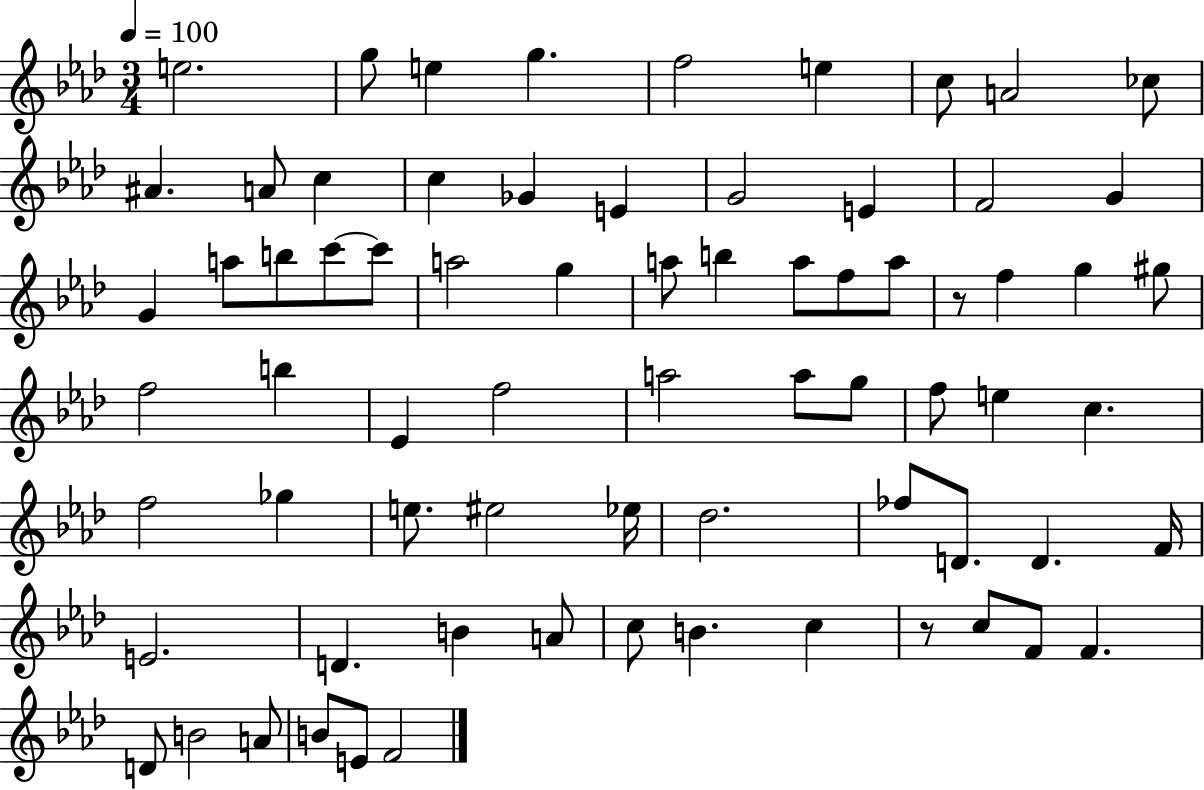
E5/h. G5/e E5/q G5/q. F5/h E5/q C5/e A4/h Cb5/e A#4/q. A4/e C5/q C5/q Gb4/q E4/q G4/h E4/q F4/h G4/q G4/q A5/e B5/e C6/e C6/e A5/h G5/q A5/e B5/q A5/e F5/e A5/e R/e F5/q G5/q G#5/e F5/h B5/q Eb4/q F5/h A5/h A5/e G5/e F5/e E5/q C5/q. F5/h Gb5/q E5/e. E#5/h Eb5/s Db5/h. Fb5/e D4/e. D4/q. F4/s E4/h. D4/q. B4/q A4/e C5/e B4/q. C5/q R/e C5/e F4/e F4/q. D4/e B4/h A4/e B4/e E4/e F4/h